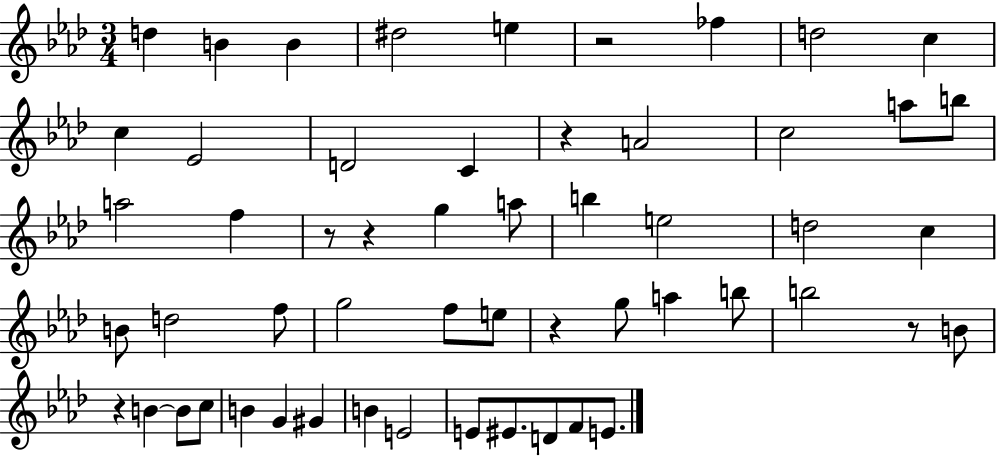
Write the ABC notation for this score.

X:1
T:
M:3/4
L:1/8
K:Ab
=d2 =B2 =B2 | ^d4 =e2 | z4 _f2 | =d4 c2 |
c2 E4 | =D4 C2 | z2 =A4 | c4 =a =b |
=a4 f2 | z z2 g2 =a | =b2 =e4 | =d4 c2 |
=B =d4 f | g4 f =e | z2 g =a2 =b | =b4 z =B |
z2 =B2- =B c | =B2 G2 ^G2 | =B2 =E4 | =E ^E3/2 =D F =E3/2 |]